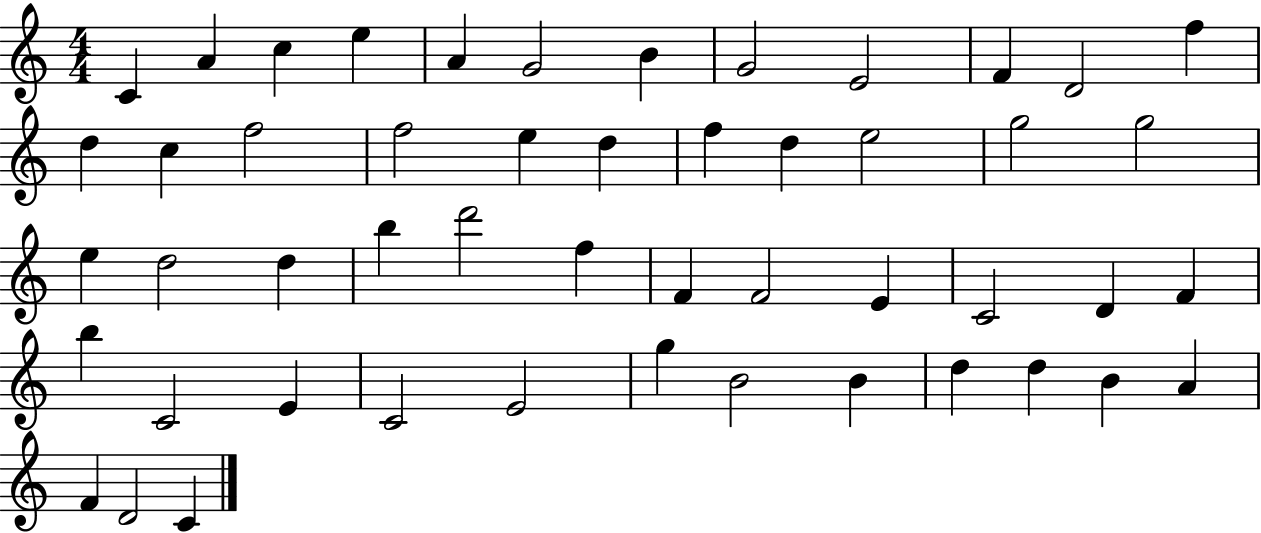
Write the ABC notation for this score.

X:1
T:
M:4/4
L:1/8
K:C
C2 A2 c2 e2 | A2 G4 B2 | G4 E4 | F2 D4 f2 |
d2 c2 f4 | f4 e2 d2 | f2 d2 e4 | g4 g4 |
e2 d4 d2 | b2 d'4 f2 | F2 F4 E2 | C4 D2 F2 |
b2 C4 E2 | C4 E4 | g2 B4 B2 | d2 d2 B2 A2 |
F2 D4 C2 |]